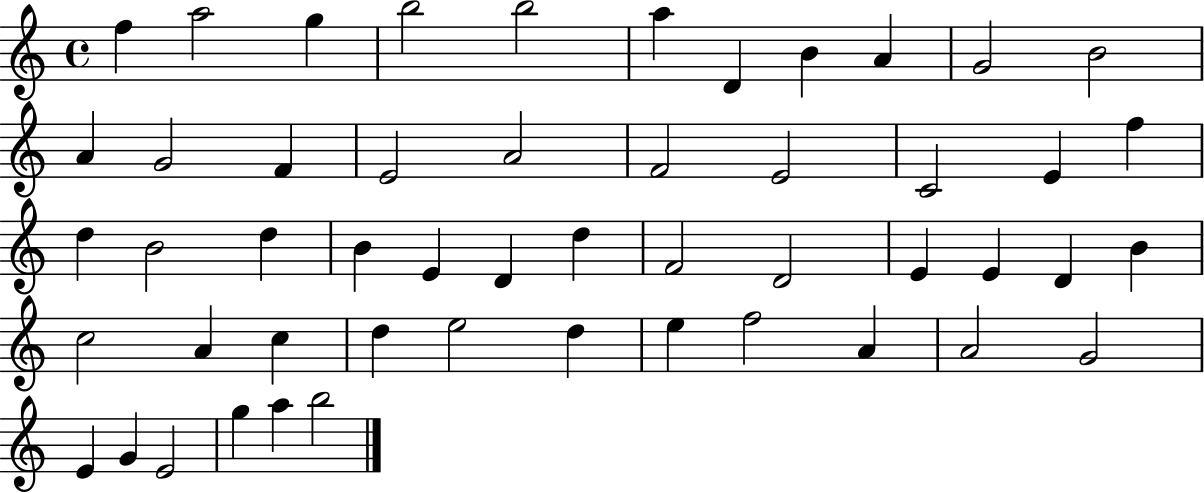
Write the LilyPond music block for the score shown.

{
  \clef treble
  \time 4/4
  \defaultTimeSignature
  \key c \major
  f''4 a''2 g''4 | b''2 b''2 | a''4 d'4 b'4 a'4 | g'2 b'2 | \break a'4 g'2 f'4 | e'2 a'2 | f'2 e'2 | c'2 e'4 f''4 | \break d''4 b'2 d''4 | b'4 e'4 d'4 d''4 | f'2 d'2 | e'4 e'4 d'4 b'4 | \break c''2 a'4 c''4 | d''4 e''2 d''4 | e''4 f''2 a'4 | a'2 g'2 | \break e'4 g'4 e'2 | g''4 a''4 b''2 | \bar "|."
}